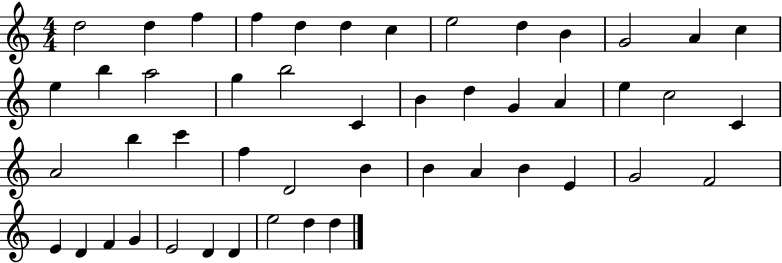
D5/h D5/q F5/q F5/q D5/q D5/q C5/q E5/h D5/q B4/q G4/h A4/q C5/q E5/q B5/q A5/h G5/q B5/h C4/q B4/q D5/q G4/q A4/q E5/q C5/h C4/q A4/h B5/q C6/q F5/q D4/h B4/q B4/q A4/q B4/q E4/q G4/h F4/h E4/q D4/q F4/q G4/q E4/h D4/q D4/q E5/h D5/q D5/q